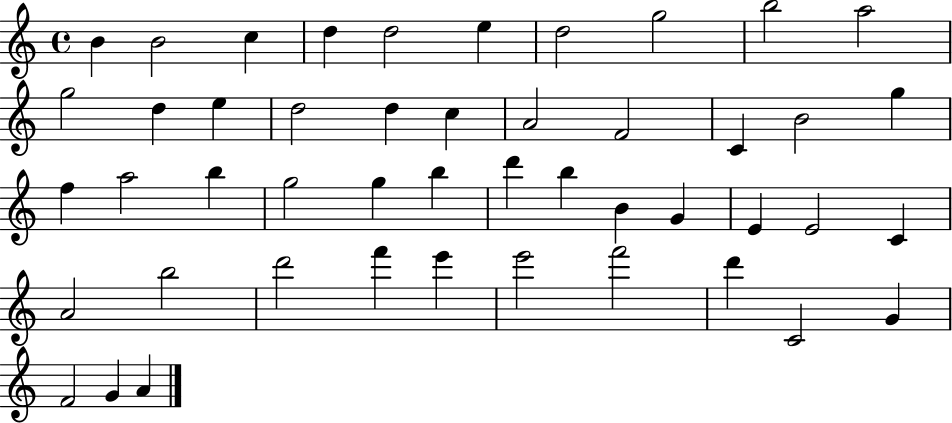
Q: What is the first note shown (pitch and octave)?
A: B4